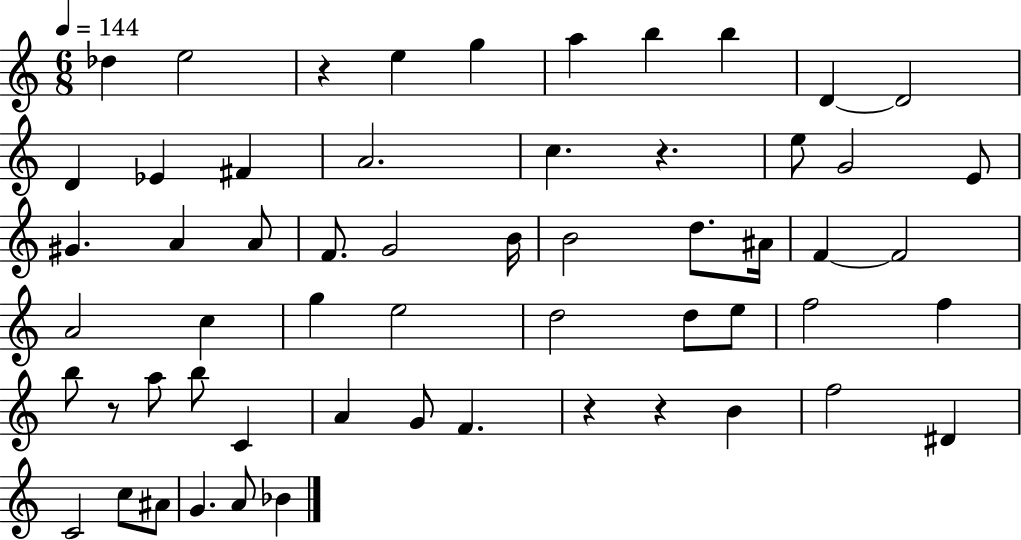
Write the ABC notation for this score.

X:1
T:
M:6/8
L:1/8
Q:1/4=144
K:C
_d2 e4 | z2 e2 g2 | a2 b2 b2 | D2- D4 |
D2 _E2 ^F2 | A6 | c3 z3 | e G4 E |
^G3 A2 A | F3/2 G4 B/2 | B4 d3/2 ^A/2 | F2- F4 |
A4 c2 | g2 e4 | d4 d e | f4 f2 |
b z a b C2 | A2 G F3 | z2 z2 B2 | f4 ^D2 |
C4 c ^A | G3 A _B2 |]